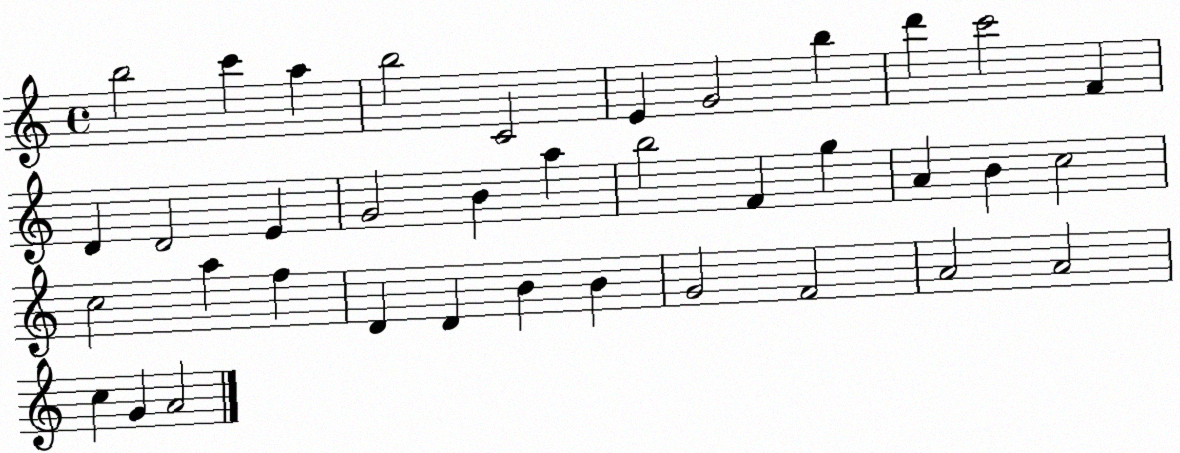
X:1
T:
M:C
L:1/8
K:C
b4 c'2 a2 | b4 C4 | E2 G4 b2 | d'2 c'4 F2 |
D2 D4 E2 | G4 B2 a2 | b4 F2 g2 | A2 B2 c4 |
c4 a2 f2 | D2 D2 B2 B2 | G4 F4 | A4 A4 |
c2 G2 A4 |]